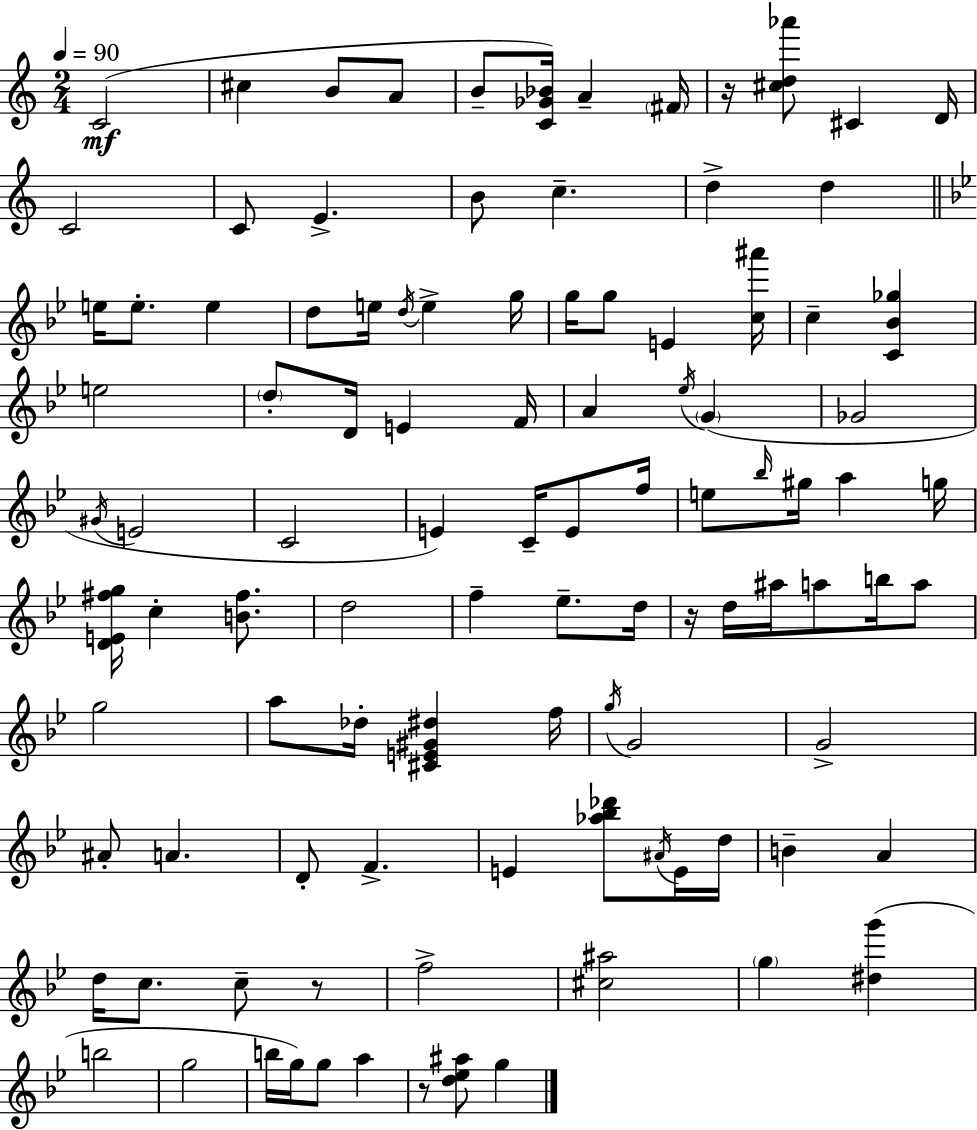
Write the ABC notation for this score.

X:1
T:
M:2/4
L:1/8
Q:1/4=90
K:Am
(!mf!C4 | ^c2 B A | !tenuto!B [C_G_B]/2) !tenuto!A2 ^F/2 | z/2 [^cd_a'] ^C2 D/2 |
C4 | C !accent!E3 | B !tenuto!c3 | !accent!d2 d2 ||
K:Bb
=e/2 .=e3/2 =e2 | d =e/2 {/d/2} !accent!=e2 g/2 | g/2 g =E2 [c^a']/2 | !tenuto!c2 [CB_g]2 |
=e4 | .d D/2 =E2 F/2 | A2 {/e/2} (G2 | _G4 |
{/^G/2} =E4 | C4 | =E2) !tenuto!C/2 =E f/2 | =e {b/2} ^g/2 a2 =g/2 |
[D=E^fg]/2 .c2 [=B^f]3/2 | d4 | !tenuto!f2 !tenuto!e3/2 d/2 | z/2 d/2 ^a/2 =a =b/2 =a |
g4 | a ._d/2 [^C=E^G^d]2 f/2 | {/g/2} G4 | !accent!G4 |
.^A =A3 | .D !accent!F3 | =E2 [_ab_d'] {/^A/2} =E/2 =d/2 | !tenuto!=B2 A2 |
d/2 c3/2 !tenuto!c z | !accent!f4 | [^c^a]4 | g2 ([^dg']2 |
=b4 | g4 | =b/2 g/2) g a2 | z [de^a] g2 |]